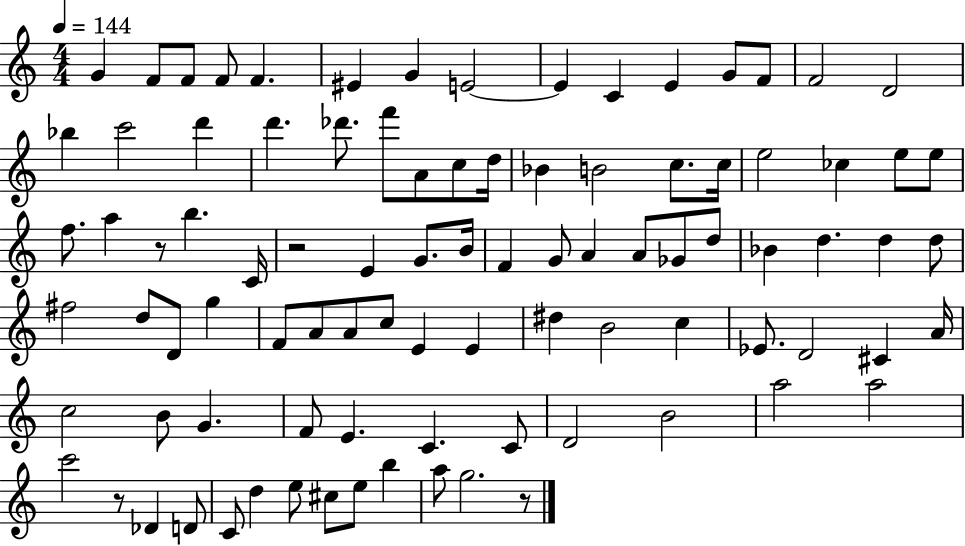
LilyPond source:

{
  \clef treble
  \numericTimeSignature
  \time 4/4
  \key c \major
  \tempo 4 = 144
  g'4 f'8 f'8 f'8 f'4. | eis'4 g'4 e'2~ | e'4 c'4 e'4 g'8 f'8 | f'2 d'2 | \break bes''4 c'''2 d'''4 | d'''4. des'''8. f'''8 a'8 c''8 d''16 | bes'4 b'2 c''8. c''16 | e''2 ces''4 e''8 e''8 | \break f''8. a''4 r8 b''4. c'16 | r2 e'4 g'8. b'16 | f'4 g'8 a'4 a'8 ges'8 d''8 | bes'4 d''4. d''4 d''8 | \break fis''2 d''8 d'8 g''4 | f'8 a'8 a'8 c''8 e'4 e'4 | dis''4 b'2 c''4 | ees'8. d'2 cis'4 a'16 | \break c''2 b'8 g'4. | f'8 e'4. c'4. c'8 | d'2 b'2 | a''2 a''2 | \break c'''2 r8 des'4 d'8 | c'8 d''4 e''8 cis''8 e''8 b''4 | a''8 g''2. r8 | \bar "|."
}